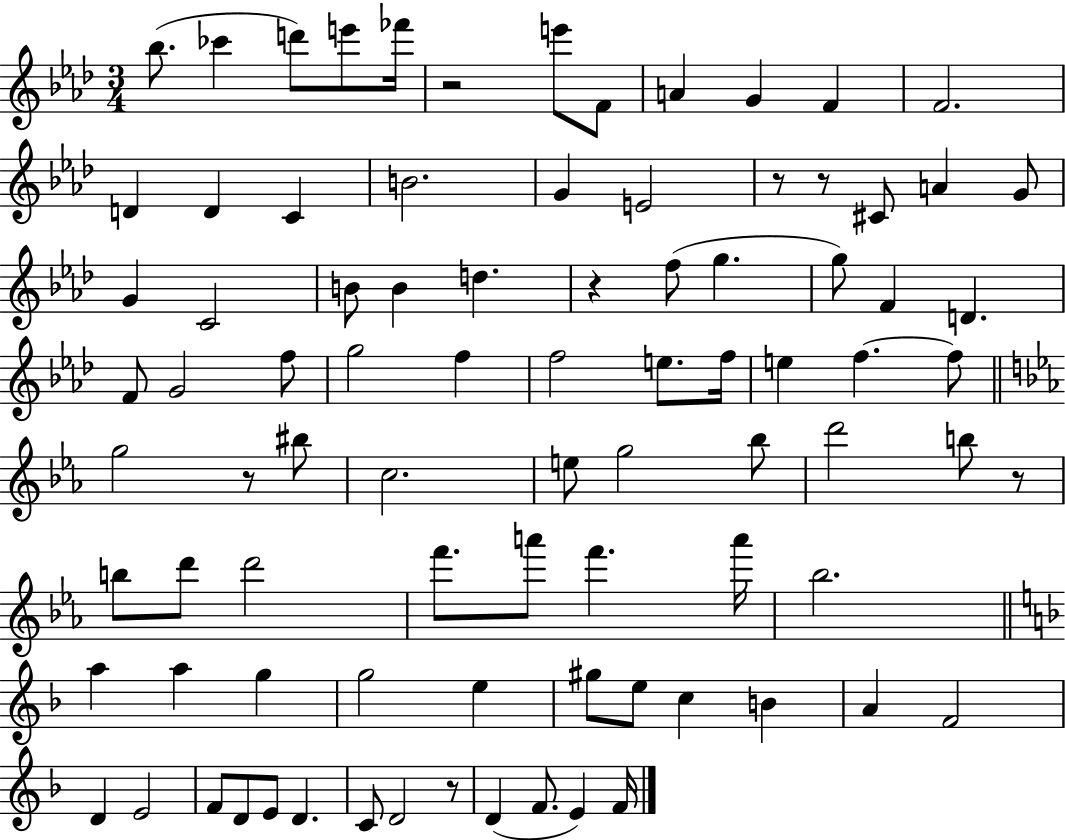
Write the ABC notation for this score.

X:1
T:
M:3/4
L:1/8
K:Ab
(b3/2 _c'2 =d') =e' _f'/2 | z4 =e' F | =A2 G2 F2 | F6 |
=D2 =D2 C2 | =B6 | G2 =E4 | z z ^C =A2 G |
G2 C4 | =B =B2 =d3 | z2 (f g3 | g) F2 =D3 |
F G4 f | g4 f2 | f4 =e3/2 f/2 | =e2 f3- f ||
K:Eb
g4 z ^b | c6 | =e g4 b | d'4 =b z |
=b d' d'4 | f'3/2 =a' f'3 =a'/2 | b6 ||
K:Dm
a2 a2 g2 | g4 e2 | ^g e c2 =B2 | A2 F4 |
D2 E4 | F D E D3 | C D4 z | (D2 F3/2 E2) F/2 |]